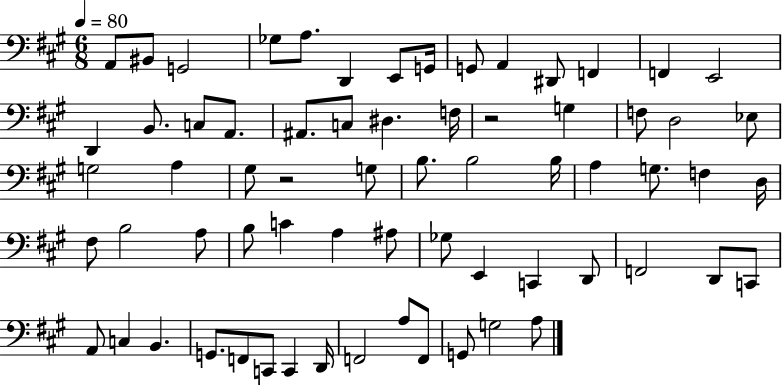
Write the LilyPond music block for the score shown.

{
  \clef bass
  \numericTimeSignature
  \time 6/8
  \key a \major
  \tempo 4 = 80
  a,8 bis,8 g,2 | ges8 a8. d,4 e,8 g,16 | g,8 a,4 dis,8 f,4 | f,4 e,2 | \break d,4 b,8. c8 a,8. | ais,8. c8 dis4. f16 | r2 g4 | f8 d2 ees8 | \break g2 a4 | gis8 r2 g8 | b8. b2 b16 | a4 g8. f4 d16 | \break fis8 b2 a8 | b8 c'4 a4 ais8 | ges8 e,4 c,4 d,8 | f,2 d,8 c,8 | \break a,8 c4 b,4. | g,8. f,8 c,8 c,4 d,16 | f,2 a8 f,8 | g,8 g2 a8 | \break \bar "|."
}